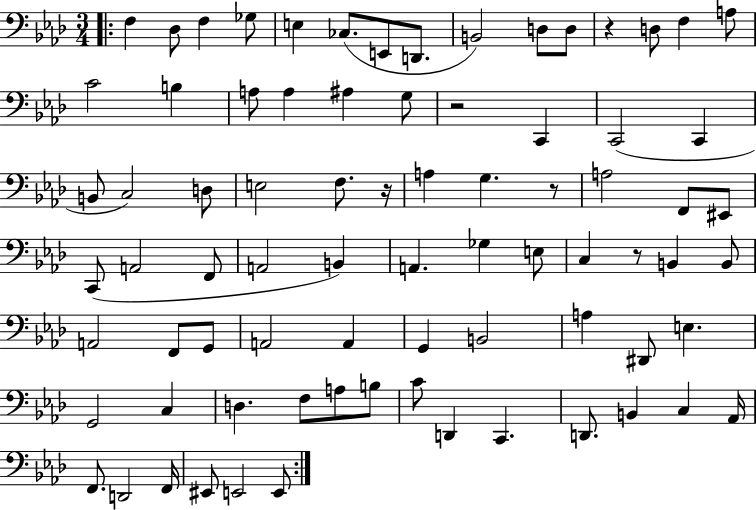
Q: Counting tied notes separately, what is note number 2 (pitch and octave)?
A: Db3